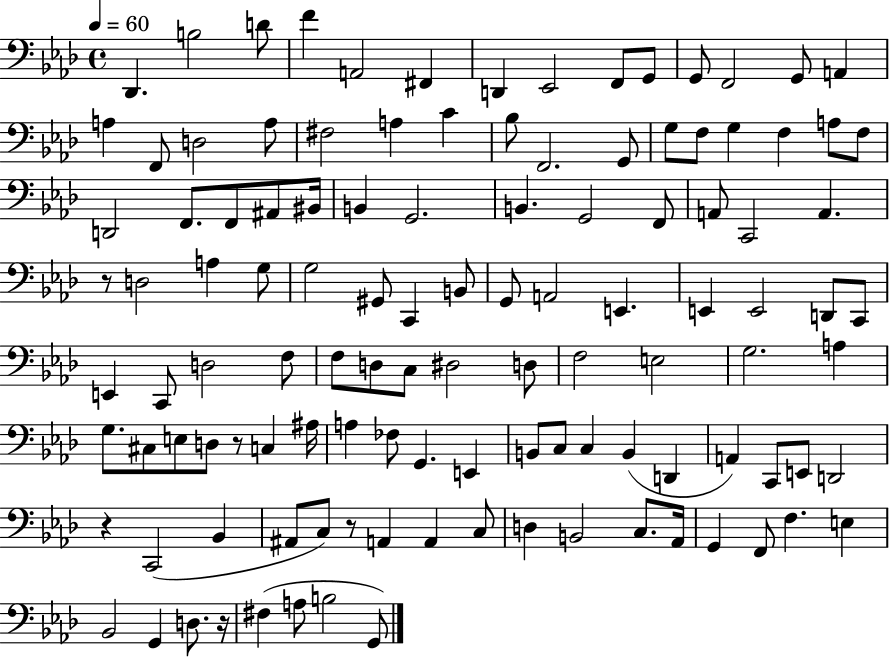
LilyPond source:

{
  \clef bass
  \time 4/4
  \defaultTimeSignature
  \key aes \major
  \tempo 4 = 60
  des,4. b2 d'8 | f'4 a,2 fis,4 | d,4 ees,2 f,8 g,8 | g,8 f,2 g,8 a,4 | \break a4 f,8 d2 a8 | fis2 a4 c'4 | bes8 f,2. g,8 | g8 f8 g4 f4 a8 f8 | \break d,2 f,8. f,8 ais,8 bis,16 | b,4 g,2. | b,4. g,2 f,8 | a,8 c,2 a,4. | \break r8 d2 a4 g8 | g2 gis,8 c,4 b,8 | g,8 a,2 e,4. | e,4 e,2 d,8 c,8 | \break e,4 c,8 d2 f8 | f8 d8 c8 dis2 d8 | f2 e2 | g2. a4 | \break g8. cis8 e8 d8 r8 c4 ais16 | a4 fes8 g,4. e,4 | b,8 c8 c4 b,4( d,4 | a,4) c,8 e,8 d,2 | \break r4 c,2( bes,4 | ais,8 c8) r8 a,4 a,4 c8 | d4 b,2 c8. aes,16 | g,4 f,8 f4. e4 | \break bes,2 g,4 d8. r16 | fis4( a8 b2 g,8) | \bar "|."
}